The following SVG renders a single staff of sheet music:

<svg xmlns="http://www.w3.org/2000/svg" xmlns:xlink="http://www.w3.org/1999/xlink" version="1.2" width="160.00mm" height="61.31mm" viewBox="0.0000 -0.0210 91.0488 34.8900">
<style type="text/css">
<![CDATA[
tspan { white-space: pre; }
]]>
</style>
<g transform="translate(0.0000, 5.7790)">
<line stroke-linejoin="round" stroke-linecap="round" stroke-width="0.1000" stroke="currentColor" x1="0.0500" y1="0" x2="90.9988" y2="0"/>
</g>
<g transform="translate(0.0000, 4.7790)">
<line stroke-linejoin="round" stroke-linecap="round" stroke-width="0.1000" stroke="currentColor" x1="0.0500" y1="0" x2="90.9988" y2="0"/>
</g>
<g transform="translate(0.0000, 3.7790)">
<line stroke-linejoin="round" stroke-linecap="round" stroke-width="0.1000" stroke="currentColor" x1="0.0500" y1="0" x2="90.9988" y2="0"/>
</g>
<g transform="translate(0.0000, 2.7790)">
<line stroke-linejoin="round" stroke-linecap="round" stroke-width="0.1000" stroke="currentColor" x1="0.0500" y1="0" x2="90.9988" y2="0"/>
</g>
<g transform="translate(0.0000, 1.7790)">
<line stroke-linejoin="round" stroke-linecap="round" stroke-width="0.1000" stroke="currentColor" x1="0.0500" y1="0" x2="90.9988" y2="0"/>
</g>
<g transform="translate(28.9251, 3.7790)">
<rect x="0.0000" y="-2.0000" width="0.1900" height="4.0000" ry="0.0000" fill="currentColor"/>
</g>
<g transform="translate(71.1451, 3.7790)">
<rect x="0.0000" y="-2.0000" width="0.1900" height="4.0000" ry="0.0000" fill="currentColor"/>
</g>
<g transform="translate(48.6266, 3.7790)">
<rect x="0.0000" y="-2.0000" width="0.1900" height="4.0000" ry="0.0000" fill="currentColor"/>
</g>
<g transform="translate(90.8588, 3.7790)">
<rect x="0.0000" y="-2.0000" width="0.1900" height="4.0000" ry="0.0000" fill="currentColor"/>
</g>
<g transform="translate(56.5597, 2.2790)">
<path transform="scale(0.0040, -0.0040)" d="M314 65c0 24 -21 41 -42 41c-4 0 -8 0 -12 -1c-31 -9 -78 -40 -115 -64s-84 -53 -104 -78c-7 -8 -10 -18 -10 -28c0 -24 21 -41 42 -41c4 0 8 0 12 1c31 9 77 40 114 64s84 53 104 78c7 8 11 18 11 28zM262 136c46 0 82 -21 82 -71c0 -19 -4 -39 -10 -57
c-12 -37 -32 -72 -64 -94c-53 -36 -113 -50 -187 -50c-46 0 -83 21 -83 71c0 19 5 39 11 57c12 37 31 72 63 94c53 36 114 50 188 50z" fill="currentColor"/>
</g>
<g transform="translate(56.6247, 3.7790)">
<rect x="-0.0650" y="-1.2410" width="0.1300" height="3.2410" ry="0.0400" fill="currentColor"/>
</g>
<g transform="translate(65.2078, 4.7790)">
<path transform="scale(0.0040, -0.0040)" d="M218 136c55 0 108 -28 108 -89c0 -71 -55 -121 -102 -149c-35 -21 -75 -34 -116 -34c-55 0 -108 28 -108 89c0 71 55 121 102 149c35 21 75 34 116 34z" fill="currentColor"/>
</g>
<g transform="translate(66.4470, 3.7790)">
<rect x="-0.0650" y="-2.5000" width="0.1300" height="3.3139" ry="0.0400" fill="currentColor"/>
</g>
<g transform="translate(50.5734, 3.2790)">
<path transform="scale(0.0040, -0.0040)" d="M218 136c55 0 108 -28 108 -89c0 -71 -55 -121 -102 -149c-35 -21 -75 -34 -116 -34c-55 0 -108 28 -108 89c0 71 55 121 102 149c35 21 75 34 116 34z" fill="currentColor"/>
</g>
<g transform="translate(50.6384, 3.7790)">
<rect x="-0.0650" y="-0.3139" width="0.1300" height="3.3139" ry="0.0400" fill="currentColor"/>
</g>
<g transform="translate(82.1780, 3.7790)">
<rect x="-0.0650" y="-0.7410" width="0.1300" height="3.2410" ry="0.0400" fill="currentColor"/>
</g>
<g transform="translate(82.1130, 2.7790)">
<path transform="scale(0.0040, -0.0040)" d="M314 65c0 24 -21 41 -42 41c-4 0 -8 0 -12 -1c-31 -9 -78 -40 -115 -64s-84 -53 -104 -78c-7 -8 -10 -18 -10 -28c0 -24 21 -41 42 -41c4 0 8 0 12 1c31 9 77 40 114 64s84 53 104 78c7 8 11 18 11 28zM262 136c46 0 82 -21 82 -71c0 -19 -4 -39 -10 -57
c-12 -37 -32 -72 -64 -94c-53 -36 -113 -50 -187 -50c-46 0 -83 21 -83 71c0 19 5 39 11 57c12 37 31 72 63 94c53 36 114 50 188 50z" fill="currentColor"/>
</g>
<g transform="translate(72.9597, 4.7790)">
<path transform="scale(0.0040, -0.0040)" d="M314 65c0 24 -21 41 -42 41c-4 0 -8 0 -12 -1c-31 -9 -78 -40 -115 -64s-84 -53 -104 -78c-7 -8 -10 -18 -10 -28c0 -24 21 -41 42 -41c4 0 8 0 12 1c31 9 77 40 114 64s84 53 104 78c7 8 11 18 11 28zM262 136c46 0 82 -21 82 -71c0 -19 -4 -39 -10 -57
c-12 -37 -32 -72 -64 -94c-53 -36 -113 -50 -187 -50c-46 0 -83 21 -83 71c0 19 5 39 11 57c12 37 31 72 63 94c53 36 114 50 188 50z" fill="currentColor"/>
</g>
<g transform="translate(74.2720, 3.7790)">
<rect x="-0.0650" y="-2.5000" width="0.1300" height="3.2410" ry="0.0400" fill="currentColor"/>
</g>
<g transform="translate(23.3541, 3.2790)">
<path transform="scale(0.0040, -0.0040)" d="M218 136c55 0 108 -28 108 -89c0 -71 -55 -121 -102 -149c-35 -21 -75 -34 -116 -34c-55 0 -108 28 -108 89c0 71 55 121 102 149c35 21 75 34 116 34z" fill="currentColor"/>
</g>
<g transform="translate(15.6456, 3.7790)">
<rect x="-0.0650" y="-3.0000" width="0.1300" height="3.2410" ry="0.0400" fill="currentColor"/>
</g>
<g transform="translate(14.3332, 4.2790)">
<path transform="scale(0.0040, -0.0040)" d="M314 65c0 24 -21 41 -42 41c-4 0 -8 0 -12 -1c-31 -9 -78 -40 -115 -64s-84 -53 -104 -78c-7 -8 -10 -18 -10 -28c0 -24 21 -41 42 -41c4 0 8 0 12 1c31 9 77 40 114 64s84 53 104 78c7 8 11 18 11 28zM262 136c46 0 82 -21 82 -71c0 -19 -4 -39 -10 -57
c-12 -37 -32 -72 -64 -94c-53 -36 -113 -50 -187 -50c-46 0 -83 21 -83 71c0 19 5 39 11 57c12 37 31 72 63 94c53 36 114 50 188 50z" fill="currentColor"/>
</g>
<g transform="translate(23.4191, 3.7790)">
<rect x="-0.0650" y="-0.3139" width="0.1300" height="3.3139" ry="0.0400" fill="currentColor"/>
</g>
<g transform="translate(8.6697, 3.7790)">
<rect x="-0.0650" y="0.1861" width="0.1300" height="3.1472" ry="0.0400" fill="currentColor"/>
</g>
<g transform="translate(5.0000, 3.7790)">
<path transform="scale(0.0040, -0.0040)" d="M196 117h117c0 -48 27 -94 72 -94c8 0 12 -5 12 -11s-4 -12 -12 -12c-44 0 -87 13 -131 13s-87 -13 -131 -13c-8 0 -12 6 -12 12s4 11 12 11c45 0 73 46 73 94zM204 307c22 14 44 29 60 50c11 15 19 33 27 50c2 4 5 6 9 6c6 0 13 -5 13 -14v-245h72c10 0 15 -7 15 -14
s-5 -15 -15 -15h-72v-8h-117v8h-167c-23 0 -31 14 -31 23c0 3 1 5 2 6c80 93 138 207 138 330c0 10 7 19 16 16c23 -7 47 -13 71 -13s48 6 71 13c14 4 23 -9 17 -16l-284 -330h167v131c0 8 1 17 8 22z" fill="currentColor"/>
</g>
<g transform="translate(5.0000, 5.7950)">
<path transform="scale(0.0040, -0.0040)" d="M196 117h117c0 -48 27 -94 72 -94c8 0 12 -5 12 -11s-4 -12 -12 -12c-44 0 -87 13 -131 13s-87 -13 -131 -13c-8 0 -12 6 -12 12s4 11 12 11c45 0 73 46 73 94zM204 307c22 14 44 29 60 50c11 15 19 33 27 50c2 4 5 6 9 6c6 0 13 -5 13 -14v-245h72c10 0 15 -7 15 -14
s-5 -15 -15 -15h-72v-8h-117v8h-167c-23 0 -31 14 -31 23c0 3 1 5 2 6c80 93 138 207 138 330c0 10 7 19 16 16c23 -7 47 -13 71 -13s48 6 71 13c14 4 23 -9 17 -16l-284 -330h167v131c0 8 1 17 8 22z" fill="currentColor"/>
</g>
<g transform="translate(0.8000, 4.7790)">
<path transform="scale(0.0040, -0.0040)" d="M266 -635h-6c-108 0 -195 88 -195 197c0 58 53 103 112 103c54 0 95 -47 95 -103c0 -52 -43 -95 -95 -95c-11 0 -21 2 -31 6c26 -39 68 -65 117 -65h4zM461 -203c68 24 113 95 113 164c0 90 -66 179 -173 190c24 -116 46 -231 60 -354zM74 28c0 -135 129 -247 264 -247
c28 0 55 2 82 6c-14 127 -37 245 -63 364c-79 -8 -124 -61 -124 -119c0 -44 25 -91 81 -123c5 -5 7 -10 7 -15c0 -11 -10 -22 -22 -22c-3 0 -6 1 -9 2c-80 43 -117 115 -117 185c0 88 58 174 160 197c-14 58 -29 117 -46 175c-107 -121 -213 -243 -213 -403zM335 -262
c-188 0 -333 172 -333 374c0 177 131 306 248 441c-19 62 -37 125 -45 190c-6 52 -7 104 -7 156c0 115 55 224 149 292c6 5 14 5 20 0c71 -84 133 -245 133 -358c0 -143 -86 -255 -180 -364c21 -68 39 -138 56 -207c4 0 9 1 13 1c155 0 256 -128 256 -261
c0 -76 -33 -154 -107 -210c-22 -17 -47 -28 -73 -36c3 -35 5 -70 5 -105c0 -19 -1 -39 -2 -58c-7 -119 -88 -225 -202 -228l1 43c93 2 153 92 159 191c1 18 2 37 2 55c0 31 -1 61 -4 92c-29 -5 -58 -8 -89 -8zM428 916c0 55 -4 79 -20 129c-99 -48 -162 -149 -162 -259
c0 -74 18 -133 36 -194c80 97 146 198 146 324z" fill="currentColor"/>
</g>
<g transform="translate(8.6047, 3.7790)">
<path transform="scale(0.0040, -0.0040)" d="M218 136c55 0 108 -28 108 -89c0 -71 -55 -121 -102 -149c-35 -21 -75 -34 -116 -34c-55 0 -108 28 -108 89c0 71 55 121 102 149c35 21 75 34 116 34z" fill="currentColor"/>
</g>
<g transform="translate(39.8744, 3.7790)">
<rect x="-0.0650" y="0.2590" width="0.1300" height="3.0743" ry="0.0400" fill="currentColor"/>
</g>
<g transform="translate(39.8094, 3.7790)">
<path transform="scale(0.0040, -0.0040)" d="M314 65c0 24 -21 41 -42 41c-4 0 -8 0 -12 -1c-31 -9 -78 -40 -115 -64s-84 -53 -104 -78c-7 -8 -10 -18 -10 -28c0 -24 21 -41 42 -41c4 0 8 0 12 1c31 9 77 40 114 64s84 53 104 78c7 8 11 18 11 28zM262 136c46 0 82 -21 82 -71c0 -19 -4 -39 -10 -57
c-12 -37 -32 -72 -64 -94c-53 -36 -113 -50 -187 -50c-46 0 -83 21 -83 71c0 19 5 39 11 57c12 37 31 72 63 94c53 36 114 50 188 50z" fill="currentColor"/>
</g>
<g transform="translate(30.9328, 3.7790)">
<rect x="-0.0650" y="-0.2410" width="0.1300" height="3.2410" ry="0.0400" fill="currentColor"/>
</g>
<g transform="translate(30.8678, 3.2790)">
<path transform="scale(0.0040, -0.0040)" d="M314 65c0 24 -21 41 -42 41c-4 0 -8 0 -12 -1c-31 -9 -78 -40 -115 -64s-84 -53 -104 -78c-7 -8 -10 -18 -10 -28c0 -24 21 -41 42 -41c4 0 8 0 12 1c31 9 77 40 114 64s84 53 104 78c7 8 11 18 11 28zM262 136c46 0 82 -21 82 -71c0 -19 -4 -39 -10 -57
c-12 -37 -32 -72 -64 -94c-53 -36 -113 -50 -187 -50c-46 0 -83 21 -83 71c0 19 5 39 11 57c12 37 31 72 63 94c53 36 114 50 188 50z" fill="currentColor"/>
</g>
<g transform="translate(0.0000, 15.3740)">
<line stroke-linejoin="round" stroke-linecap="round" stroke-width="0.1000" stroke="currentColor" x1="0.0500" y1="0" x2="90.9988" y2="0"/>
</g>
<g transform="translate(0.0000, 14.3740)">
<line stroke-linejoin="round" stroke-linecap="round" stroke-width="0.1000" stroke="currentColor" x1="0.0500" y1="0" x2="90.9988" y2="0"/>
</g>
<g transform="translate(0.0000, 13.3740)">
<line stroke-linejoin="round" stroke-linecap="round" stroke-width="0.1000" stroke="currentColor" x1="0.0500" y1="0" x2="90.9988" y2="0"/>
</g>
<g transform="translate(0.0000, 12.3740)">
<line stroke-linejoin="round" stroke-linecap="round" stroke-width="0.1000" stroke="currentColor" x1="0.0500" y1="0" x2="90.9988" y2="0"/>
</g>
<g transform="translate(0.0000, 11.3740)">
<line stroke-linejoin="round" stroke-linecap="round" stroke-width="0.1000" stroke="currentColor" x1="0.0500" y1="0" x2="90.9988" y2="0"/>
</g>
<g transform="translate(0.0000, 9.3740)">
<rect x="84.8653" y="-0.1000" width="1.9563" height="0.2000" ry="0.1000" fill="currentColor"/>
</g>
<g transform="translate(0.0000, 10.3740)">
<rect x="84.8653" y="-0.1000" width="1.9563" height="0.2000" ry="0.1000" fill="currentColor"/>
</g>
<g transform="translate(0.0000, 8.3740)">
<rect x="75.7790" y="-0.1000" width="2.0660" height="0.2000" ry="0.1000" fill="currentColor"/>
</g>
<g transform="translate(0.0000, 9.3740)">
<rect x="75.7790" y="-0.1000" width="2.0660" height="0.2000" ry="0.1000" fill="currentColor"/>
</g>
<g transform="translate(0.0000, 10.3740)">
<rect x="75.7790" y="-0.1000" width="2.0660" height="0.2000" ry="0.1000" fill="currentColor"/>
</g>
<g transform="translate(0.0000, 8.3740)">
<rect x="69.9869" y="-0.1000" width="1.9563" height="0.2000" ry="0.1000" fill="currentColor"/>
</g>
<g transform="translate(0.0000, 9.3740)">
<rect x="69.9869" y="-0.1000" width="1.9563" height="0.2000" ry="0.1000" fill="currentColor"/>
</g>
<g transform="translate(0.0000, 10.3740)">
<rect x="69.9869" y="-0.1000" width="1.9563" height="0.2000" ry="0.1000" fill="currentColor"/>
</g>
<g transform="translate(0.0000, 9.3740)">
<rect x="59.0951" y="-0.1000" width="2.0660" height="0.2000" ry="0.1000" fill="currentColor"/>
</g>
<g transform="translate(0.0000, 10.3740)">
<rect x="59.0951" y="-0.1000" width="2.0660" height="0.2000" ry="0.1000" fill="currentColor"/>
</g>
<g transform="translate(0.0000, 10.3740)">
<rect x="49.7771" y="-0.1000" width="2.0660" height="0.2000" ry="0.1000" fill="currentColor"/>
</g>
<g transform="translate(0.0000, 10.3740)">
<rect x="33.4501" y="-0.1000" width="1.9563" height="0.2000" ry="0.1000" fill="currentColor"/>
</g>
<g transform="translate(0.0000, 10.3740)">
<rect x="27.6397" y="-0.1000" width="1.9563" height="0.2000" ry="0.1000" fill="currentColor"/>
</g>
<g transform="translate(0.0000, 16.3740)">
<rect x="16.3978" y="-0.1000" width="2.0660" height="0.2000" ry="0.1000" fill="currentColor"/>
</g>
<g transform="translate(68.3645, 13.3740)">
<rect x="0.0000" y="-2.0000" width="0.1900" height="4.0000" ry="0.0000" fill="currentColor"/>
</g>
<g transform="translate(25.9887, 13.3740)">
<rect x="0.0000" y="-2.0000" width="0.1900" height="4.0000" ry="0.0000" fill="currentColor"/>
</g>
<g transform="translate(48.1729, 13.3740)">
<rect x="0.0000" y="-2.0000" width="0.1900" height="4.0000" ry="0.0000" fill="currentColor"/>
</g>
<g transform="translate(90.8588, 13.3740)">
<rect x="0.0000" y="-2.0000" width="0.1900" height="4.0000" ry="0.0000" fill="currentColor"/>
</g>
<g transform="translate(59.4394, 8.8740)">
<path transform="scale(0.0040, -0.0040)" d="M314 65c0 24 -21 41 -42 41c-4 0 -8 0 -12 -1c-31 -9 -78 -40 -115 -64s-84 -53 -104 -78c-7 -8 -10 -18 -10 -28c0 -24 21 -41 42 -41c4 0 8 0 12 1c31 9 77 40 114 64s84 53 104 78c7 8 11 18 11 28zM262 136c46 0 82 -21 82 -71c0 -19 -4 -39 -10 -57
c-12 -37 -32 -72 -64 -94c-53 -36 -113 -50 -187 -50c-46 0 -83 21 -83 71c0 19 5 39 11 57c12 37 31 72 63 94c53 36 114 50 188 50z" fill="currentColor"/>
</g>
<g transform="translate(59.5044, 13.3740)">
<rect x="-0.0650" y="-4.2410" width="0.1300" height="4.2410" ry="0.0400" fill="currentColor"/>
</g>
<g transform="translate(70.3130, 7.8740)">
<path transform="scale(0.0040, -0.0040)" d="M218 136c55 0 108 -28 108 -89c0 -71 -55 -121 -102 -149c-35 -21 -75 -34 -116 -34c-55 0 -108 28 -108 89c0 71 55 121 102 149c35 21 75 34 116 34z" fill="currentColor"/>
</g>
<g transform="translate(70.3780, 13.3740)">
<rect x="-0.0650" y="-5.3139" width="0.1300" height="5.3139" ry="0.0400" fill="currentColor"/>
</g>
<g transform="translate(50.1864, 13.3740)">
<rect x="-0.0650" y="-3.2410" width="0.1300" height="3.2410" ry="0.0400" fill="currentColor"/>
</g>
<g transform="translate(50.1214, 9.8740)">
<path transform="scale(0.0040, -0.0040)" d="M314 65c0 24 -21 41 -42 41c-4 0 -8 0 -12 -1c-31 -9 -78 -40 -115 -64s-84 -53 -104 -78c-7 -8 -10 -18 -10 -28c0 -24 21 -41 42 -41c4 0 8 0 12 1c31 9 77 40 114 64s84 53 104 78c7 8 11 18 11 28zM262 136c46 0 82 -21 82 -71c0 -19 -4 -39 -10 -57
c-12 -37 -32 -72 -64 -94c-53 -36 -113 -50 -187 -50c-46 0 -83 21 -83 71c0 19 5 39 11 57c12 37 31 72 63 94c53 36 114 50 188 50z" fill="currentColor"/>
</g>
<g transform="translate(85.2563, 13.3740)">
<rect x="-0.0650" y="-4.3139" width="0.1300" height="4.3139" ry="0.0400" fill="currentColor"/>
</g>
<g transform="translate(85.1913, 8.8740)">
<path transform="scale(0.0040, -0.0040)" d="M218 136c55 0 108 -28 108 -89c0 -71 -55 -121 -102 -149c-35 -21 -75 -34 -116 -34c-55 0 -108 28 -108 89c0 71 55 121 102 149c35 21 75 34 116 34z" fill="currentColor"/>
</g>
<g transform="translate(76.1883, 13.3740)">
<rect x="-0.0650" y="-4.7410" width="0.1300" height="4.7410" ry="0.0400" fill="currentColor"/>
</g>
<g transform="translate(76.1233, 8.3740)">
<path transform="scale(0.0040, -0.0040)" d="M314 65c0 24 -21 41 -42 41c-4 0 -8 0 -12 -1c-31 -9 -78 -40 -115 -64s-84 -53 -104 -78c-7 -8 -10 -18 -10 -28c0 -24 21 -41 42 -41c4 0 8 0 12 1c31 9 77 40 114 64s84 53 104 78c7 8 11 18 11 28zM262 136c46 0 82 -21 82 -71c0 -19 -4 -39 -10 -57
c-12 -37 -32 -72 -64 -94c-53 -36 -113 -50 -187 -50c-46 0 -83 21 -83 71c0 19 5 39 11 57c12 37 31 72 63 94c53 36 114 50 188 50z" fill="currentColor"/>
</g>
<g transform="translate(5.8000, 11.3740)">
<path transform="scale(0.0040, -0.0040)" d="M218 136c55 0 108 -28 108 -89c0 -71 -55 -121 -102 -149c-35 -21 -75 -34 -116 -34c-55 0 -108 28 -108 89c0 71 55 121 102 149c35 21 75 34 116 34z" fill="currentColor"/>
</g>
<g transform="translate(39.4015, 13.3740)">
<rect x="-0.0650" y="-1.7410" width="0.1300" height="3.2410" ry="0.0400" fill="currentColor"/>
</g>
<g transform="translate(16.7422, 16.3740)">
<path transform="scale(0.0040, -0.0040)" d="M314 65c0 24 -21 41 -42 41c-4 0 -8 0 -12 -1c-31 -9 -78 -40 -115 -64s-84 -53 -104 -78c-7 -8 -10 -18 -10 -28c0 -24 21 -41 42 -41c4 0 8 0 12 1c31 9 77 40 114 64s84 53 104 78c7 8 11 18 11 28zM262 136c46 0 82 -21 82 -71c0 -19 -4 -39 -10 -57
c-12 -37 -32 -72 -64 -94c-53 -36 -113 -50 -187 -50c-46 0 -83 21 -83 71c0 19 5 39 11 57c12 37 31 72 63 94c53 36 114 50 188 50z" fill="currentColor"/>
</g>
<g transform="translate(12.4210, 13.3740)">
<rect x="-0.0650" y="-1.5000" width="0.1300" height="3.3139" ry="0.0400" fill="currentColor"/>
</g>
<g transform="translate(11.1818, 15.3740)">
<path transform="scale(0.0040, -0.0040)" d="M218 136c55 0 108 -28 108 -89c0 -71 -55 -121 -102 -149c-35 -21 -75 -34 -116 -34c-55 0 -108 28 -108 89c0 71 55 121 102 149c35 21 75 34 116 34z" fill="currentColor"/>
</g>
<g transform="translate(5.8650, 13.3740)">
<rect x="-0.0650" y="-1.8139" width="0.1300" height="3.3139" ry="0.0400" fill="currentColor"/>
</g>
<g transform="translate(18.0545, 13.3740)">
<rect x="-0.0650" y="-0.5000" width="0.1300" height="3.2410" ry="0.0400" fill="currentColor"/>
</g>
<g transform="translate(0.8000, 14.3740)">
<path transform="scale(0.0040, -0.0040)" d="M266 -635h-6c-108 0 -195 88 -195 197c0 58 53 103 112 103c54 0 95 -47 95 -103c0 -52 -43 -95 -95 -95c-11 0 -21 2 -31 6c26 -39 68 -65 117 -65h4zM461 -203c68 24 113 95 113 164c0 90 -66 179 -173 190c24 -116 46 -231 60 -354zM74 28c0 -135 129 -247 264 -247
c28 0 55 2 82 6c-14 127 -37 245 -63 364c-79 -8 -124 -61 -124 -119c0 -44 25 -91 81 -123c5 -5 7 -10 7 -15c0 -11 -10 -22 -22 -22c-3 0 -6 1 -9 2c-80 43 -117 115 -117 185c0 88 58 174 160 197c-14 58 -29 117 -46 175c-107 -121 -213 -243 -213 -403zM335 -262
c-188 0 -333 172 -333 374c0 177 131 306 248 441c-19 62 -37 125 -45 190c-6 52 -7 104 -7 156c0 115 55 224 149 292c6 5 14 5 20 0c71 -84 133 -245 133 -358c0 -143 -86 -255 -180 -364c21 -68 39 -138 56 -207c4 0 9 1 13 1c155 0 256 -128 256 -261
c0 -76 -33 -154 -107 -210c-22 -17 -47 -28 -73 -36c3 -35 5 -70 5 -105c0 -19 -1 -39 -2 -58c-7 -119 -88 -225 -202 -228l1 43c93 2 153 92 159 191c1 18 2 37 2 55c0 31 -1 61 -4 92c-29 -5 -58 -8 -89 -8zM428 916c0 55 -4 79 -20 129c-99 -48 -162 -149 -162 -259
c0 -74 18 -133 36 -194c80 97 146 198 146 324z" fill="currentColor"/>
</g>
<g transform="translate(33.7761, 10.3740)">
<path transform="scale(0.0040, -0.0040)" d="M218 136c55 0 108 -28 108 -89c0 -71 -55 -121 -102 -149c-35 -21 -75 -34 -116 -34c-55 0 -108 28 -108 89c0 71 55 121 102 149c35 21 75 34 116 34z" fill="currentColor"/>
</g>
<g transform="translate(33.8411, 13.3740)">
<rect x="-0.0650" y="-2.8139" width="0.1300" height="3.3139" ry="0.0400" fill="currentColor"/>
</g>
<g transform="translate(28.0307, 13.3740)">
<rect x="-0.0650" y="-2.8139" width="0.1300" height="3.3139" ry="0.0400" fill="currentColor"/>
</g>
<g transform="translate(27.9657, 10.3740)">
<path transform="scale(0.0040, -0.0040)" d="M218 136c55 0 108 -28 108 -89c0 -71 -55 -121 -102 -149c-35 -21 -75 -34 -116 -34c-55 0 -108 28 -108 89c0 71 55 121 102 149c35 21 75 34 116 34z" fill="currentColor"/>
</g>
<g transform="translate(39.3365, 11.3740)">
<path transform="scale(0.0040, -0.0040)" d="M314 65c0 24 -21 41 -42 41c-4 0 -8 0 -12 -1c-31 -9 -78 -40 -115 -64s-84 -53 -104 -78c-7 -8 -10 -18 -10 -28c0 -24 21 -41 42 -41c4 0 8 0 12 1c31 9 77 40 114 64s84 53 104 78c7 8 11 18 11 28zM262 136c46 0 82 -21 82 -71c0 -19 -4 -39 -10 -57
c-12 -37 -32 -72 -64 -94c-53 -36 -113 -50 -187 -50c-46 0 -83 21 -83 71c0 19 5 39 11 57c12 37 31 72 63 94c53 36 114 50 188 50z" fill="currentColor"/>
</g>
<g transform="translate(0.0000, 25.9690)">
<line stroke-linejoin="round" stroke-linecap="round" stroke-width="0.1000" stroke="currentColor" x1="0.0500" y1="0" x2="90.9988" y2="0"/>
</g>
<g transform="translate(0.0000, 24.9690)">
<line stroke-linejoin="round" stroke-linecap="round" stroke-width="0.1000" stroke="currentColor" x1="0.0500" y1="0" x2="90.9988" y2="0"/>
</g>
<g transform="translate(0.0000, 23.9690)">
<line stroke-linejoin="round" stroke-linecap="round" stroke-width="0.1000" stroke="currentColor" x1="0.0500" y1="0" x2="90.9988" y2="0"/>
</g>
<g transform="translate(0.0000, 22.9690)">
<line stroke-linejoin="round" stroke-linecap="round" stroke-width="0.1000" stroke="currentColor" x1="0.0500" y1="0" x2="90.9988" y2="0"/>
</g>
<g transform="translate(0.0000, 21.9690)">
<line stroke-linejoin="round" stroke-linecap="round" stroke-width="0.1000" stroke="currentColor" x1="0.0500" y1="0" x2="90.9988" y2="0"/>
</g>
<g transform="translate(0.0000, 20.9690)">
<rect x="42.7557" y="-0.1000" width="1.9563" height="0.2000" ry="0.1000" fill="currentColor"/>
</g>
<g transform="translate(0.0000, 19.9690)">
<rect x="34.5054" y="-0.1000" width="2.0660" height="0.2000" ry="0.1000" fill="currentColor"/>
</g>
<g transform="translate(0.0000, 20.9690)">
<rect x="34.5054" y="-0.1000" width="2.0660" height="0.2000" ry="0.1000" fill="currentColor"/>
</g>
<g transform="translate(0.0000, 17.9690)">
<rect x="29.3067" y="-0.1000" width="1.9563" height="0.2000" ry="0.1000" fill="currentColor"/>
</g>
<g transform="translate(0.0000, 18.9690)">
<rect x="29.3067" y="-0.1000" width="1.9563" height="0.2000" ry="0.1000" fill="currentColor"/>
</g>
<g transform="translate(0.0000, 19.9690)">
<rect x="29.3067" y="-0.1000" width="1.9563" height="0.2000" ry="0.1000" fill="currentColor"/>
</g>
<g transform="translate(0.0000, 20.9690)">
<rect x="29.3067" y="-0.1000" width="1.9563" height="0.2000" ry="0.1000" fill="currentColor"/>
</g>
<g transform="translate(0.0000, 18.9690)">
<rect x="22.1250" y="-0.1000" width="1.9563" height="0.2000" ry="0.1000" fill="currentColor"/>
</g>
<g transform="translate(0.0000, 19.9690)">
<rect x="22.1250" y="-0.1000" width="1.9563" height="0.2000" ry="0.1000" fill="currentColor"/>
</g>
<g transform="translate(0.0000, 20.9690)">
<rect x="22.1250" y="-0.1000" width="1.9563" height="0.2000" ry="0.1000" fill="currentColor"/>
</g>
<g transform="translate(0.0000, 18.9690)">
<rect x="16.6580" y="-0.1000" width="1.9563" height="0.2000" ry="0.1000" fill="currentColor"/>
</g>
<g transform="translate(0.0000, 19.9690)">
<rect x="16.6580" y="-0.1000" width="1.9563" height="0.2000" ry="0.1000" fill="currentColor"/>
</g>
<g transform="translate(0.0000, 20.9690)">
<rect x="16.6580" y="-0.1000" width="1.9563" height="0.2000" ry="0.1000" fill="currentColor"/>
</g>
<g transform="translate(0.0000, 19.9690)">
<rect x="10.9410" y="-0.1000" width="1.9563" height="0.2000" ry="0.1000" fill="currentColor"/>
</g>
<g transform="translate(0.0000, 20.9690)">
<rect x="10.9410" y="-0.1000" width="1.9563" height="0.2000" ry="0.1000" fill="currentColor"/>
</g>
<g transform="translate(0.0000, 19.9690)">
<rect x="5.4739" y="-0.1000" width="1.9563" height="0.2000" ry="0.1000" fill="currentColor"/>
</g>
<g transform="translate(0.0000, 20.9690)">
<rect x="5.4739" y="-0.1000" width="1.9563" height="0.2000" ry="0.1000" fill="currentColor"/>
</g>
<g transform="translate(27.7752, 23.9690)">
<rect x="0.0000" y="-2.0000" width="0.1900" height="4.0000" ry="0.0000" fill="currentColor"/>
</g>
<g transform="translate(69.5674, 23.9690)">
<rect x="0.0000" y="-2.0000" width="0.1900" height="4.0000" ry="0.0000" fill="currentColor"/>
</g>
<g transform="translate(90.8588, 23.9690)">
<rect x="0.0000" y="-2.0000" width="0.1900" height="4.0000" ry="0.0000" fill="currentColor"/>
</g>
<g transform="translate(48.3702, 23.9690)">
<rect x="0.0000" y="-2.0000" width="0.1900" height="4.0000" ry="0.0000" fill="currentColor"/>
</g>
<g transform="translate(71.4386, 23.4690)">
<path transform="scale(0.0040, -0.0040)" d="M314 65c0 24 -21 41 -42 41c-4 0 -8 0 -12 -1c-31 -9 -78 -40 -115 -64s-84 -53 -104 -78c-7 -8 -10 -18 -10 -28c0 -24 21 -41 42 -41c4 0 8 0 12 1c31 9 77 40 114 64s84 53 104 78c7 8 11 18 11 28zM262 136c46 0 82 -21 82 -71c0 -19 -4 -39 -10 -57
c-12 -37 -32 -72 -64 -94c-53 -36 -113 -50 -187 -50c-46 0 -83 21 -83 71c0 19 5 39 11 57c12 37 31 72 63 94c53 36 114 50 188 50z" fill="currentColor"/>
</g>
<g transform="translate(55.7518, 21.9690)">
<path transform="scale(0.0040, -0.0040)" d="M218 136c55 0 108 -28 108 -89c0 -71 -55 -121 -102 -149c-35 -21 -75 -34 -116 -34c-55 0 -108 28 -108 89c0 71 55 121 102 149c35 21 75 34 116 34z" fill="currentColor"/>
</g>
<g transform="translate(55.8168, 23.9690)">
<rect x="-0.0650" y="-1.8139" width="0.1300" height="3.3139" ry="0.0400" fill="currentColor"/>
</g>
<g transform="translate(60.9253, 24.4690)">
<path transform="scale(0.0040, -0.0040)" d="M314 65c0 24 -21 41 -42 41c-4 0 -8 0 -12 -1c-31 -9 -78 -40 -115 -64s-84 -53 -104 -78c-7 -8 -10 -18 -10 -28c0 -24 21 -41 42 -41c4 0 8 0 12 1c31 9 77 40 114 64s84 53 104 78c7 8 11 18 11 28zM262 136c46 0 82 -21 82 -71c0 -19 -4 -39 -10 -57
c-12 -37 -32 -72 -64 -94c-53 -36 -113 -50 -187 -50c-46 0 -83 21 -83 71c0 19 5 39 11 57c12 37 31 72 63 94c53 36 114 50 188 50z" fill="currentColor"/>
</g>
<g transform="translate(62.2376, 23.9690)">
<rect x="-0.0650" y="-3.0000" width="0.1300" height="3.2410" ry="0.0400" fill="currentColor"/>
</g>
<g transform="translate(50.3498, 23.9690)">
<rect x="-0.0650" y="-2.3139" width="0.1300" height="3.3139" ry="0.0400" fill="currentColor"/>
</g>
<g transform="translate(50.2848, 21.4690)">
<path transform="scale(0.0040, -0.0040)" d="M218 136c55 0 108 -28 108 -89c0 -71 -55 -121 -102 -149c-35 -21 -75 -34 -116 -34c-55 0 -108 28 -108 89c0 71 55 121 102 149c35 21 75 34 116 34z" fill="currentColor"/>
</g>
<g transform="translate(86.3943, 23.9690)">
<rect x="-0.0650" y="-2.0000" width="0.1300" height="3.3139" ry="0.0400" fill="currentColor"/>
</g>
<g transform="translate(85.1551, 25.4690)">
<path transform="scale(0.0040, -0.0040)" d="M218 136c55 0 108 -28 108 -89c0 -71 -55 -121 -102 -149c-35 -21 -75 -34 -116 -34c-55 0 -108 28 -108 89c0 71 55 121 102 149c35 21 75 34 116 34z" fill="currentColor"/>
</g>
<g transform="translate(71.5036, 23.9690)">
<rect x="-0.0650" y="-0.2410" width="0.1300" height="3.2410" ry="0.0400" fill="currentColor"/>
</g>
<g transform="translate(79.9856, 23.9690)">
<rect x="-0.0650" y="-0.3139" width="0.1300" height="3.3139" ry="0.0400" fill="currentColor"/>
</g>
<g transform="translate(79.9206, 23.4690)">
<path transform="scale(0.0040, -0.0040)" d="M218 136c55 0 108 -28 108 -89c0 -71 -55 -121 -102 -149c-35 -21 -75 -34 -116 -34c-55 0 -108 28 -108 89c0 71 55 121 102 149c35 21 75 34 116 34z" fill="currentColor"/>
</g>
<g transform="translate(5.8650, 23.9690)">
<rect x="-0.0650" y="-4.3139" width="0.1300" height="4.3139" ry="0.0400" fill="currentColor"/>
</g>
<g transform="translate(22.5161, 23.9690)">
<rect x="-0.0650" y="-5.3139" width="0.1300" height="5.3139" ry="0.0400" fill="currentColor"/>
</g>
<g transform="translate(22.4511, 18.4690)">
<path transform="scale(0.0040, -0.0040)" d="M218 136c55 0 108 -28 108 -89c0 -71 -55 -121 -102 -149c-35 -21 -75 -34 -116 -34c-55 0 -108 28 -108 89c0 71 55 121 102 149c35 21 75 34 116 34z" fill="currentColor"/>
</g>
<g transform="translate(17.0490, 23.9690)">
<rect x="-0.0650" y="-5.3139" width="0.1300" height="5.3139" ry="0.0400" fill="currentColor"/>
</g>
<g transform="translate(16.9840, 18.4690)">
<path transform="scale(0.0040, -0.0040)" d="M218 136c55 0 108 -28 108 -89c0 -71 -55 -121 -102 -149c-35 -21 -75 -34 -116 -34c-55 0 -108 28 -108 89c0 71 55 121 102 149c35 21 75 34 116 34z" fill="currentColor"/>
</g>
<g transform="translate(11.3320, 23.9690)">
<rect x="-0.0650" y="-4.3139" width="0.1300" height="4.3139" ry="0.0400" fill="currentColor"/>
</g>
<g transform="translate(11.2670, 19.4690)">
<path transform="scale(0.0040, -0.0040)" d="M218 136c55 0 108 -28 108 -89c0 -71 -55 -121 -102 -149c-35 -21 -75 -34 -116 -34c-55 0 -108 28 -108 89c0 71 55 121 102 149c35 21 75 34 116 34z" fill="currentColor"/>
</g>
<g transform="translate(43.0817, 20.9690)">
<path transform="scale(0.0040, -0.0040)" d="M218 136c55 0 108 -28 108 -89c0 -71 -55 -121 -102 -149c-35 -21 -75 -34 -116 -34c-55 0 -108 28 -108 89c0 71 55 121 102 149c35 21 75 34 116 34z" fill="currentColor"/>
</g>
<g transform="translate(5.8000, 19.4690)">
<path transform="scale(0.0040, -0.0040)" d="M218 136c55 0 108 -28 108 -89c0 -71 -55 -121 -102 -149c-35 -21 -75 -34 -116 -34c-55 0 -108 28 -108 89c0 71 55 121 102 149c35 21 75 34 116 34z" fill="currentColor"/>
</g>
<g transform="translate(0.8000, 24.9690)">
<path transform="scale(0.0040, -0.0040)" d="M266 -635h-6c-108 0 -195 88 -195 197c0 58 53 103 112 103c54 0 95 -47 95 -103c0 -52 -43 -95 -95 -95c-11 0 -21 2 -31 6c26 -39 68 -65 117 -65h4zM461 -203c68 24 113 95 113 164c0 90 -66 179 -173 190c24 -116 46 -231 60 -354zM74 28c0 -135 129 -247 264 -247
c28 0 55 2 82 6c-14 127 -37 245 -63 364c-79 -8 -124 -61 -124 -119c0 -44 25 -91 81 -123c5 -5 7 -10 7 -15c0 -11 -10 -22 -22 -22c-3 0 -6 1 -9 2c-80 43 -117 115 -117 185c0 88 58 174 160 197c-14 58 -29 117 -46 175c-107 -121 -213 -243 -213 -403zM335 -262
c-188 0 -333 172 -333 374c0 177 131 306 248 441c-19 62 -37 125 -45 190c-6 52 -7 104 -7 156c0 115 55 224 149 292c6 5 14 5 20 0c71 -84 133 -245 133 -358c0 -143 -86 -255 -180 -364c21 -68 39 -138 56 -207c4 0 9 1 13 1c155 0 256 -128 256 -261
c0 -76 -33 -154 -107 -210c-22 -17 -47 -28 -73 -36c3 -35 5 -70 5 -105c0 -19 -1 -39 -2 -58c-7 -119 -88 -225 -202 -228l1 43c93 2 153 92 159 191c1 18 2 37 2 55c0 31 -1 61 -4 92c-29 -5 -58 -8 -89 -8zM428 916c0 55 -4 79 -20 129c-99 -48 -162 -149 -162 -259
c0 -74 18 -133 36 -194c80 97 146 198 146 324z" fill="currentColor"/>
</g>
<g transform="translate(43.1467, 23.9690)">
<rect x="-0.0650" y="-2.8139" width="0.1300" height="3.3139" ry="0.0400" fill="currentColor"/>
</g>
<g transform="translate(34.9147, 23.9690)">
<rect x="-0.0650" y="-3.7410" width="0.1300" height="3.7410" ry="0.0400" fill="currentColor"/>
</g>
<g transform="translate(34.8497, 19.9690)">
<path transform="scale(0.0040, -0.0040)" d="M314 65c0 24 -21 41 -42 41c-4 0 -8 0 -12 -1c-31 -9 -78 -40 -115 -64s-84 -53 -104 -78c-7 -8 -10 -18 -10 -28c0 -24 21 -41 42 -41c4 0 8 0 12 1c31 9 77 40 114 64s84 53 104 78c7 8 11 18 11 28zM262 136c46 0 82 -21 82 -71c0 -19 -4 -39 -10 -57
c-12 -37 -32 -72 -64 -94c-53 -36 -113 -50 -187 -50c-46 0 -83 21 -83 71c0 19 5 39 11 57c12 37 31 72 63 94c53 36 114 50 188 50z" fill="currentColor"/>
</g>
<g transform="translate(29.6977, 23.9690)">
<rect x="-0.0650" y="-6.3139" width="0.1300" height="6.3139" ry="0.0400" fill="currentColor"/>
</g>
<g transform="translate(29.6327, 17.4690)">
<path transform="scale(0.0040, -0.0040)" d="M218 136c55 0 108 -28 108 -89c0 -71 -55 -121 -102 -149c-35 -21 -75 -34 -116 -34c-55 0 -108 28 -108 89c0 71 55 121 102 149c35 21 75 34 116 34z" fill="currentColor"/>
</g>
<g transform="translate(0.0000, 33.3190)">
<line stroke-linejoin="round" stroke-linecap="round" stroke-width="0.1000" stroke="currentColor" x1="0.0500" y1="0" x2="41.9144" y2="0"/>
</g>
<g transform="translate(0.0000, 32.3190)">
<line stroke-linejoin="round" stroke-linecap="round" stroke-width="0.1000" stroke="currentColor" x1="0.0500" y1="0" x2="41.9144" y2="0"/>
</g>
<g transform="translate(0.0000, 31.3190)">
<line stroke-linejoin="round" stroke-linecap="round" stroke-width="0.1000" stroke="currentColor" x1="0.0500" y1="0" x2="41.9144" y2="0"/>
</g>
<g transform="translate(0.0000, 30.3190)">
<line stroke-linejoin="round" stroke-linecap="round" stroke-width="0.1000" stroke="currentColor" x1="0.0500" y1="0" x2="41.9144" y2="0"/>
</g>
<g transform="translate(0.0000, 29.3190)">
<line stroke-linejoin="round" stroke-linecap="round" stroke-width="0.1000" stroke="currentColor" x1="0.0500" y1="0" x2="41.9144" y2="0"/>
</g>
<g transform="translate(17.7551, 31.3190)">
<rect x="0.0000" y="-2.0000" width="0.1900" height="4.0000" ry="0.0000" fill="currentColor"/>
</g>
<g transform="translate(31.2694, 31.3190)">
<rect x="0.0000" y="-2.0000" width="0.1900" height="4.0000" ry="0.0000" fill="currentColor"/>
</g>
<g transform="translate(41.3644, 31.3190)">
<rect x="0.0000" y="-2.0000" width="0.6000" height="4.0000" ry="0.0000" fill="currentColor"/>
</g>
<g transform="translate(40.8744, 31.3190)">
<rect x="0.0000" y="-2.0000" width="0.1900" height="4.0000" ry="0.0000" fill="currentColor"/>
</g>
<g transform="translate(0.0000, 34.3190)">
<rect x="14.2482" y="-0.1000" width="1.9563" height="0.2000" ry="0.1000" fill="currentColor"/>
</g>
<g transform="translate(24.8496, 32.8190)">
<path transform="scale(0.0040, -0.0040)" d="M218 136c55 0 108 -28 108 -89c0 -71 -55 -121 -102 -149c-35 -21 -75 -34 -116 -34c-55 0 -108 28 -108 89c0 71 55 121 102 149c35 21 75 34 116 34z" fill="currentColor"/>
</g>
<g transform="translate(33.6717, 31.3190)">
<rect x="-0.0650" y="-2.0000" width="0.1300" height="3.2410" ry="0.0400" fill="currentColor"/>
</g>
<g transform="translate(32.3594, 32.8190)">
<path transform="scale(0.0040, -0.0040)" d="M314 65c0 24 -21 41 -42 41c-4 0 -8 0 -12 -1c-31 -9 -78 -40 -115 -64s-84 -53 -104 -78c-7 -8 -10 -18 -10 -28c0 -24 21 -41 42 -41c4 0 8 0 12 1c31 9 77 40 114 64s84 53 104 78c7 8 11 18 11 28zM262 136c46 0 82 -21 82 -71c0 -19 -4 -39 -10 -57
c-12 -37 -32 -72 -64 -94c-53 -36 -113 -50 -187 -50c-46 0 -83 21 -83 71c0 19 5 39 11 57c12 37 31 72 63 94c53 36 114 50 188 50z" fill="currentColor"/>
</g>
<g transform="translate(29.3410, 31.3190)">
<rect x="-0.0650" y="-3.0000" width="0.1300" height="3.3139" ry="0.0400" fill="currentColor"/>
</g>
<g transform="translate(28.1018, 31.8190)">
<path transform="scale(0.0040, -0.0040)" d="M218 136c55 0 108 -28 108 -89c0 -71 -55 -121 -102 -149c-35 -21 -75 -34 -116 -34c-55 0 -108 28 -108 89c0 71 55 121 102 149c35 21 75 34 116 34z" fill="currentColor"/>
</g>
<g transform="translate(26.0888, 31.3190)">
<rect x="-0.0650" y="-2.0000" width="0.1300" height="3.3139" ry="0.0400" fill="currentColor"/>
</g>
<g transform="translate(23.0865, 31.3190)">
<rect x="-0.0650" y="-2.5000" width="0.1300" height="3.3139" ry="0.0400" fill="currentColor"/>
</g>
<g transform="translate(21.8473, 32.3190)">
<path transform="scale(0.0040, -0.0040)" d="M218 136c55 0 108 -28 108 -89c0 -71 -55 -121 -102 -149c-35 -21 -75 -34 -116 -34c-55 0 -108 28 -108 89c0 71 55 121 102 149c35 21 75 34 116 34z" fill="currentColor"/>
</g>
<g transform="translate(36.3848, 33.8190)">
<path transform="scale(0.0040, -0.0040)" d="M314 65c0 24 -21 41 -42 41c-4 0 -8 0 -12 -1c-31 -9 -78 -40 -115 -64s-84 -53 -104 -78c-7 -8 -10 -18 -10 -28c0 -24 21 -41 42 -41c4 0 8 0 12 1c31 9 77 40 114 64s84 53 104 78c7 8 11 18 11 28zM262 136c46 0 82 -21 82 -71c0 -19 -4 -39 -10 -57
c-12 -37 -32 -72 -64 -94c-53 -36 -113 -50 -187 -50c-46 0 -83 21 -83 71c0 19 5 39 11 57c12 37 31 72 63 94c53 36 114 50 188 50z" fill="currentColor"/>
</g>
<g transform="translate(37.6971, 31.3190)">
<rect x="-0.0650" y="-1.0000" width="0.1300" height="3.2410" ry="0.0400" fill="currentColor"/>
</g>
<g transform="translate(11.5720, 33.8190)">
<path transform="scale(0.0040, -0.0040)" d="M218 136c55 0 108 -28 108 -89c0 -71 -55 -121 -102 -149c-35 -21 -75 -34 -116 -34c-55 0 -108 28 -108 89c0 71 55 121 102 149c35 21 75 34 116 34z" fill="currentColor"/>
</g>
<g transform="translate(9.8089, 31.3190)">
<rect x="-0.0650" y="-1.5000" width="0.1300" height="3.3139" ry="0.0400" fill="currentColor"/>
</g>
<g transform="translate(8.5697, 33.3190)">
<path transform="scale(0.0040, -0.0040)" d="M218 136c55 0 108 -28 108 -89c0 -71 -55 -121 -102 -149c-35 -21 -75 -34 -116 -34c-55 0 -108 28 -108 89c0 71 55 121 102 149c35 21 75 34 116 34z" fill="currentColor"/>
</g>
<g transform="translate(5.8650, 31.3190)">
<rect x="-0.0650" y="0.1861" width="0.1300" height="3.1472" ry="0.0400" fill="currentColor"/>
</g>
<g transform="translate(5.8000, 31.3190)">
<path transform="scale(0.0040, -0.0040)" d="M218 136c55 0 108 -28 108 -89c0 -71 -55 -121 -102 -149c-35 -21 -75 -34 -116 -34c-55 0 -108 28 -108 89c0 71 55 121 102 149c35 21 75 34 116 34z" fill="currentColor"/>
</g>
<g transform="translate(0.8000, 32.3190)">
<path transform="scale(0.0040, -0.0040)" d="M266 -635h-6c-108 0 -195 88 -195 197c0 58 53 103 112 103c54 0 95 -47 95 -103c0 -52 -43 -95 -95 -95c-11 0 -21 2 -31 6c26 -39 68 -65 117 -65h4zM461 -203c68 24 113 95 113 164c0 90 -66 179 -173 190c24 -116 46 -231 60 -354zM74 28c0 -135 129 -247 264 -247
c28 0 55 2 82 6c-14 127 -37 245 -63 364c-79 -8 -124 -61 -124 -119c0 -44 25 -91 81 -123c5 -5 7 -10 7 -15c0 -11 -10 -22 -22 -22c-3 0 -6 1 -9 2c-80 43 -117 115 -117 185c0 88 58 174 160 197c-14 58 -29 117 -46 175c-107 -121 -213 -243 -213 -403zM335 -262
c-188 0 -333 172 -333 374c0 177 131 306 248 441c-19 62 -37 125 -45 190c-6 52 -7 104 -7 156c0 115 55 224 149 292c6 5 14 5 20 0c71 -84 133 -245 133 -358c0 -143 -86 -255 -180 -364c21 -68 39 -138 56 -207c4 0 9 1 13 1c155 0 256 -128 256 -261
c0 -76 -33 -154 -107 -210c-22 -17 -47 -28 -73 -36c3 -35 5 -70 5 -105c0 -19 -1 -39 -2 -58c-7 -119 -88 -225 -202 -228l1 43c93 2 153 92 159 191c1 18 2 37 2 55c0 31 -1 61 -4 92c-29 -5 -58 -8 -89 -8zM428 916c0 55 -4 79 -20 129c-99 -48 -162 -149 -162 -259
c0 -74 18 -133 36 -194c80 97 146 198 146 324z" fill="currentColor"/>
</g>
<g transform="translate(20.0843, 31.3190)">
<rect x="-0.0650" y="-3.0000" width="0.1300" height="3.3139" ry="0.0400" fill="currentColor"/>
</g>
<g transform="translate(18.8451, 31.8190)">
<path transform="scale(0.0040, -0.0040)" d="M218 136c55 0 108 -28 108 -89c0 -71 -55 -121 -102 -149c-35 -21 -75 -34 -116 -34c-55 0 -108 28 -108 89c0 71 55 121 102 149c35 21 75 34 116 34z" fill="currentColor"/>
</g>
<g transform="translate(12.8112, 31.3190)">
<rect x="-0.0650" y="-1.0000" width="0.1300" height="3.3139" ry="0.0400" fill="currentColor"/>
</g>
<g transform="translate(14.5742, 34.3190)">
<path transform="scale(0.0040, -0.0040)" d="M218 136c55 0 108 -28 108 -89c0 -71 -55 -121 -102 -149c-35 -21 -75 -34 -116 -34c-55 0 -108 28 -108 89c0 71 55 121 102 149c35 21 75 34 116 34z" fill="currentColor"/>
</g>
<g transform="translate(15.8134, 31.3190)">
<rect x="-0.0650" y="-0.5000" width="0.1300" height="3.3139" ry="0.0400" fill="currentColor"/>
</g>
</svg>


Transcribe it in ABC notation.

X:1
T:
M:4/4
L:1/8
K:C
B2 A4 c2 | c4 B4 | c2 e4 G2 | G4 d4 |
f2 E2 C4 | a2 a2 f4 | b4 d'4 | f'2 e'4 d'2 |
d'2 d'2 f'2 f'2 | a'2 c'4 a2 | g2 f2 A4 | c4 c2 F2 |
B2 E2 D2 C2 | A2 G2 F2 A2 | F4 D4 |]